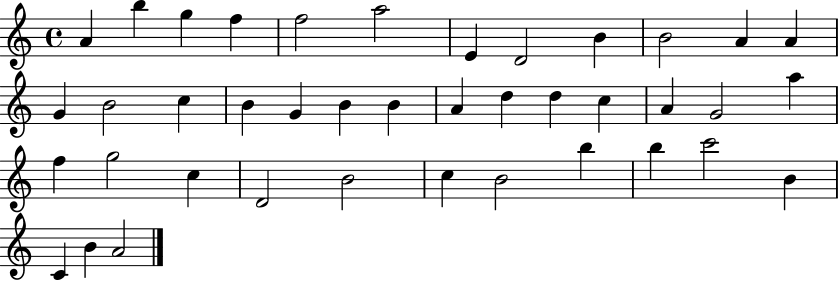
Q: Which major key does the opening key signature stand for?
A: C major